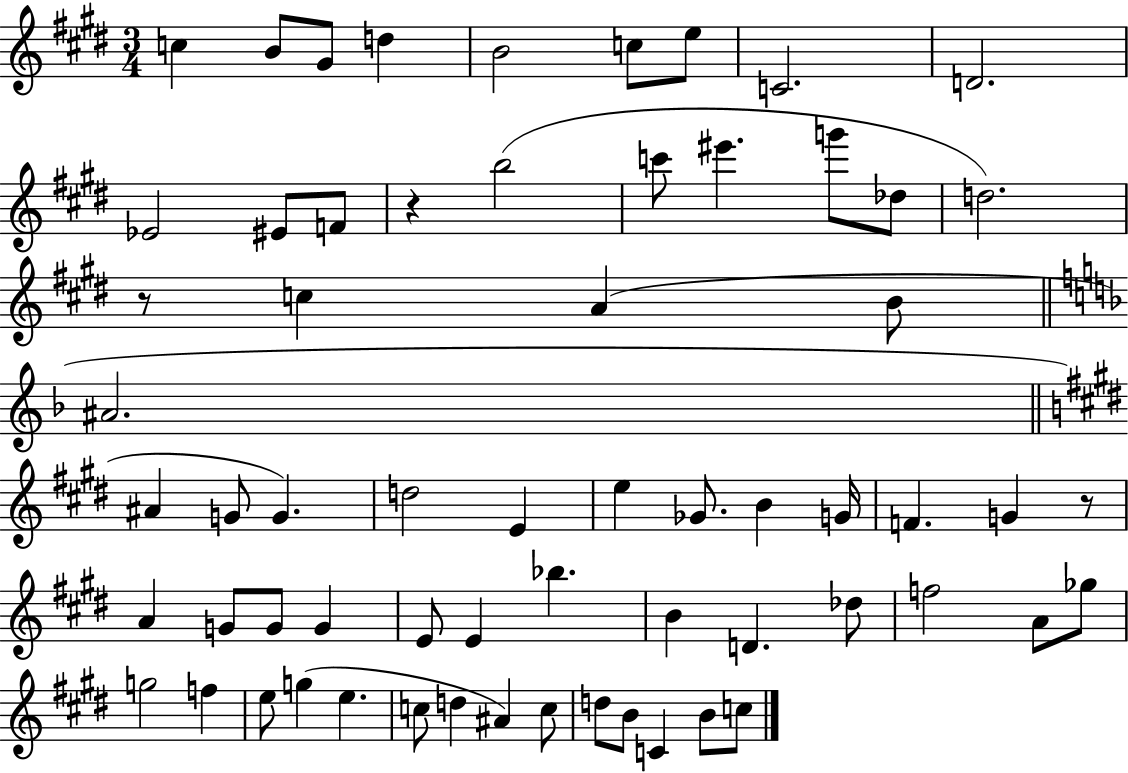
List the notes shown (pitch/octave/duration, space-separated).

C5/q B4/e G#4/e D5/q B4/h C5/e E5/e C4/h. D4/h. Eb4/h E#4/e F4/e R/q B5/h C6/e E#6/q. G6/e Db5/e D5/h. R/e C5/q A4/q B4/e A#4/h. A#4/q G4/e G4/q. D5/h E4/q E5/q Gb4/e. B4/q G4/s F4/q. G4/q R/e A4/q G4/e G4/e G4/q E4/e E4/q Bb5/q. B4/q D4/q. Db5/e F5/h A4/e Gb5/e G5/h F5/q E5/e G5/q E5/q. C5/e D5/q A#4/q C5/e D5/e B4/e C4/q B4/e C5/e